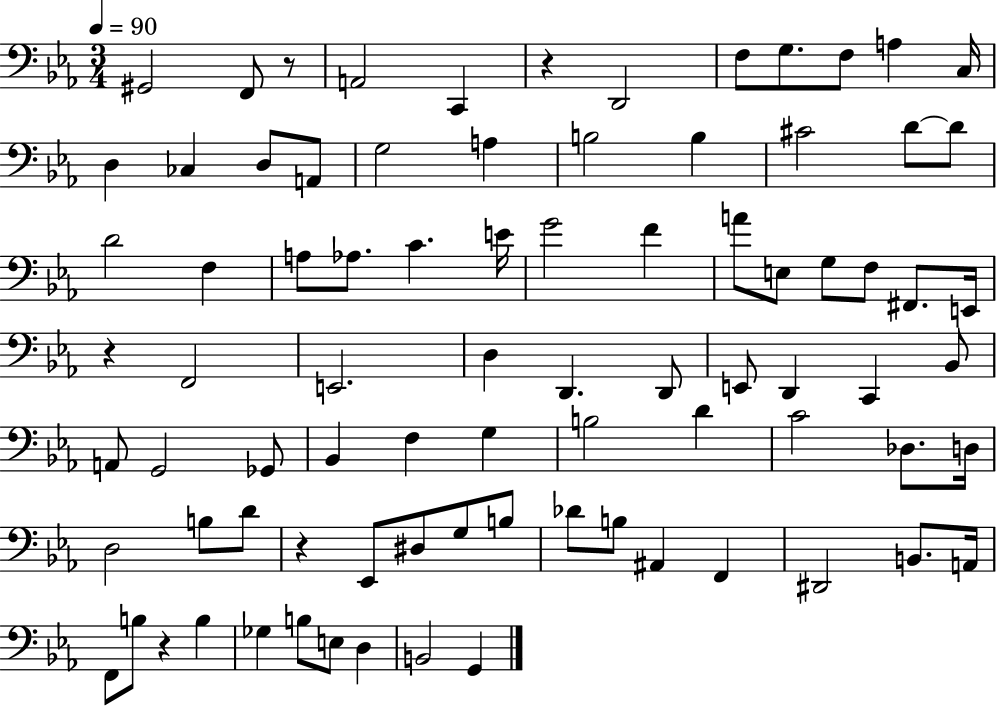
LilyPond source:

{
  \clef bass
  \numericTimeSignature
  \time 3/4
  \key ees \major
  \tempo 4 = 90
  gis,2 f,8 r8 | a,2 c,4 | r4 d,2 | f8 g8. f8 a4 c16 | \break d4 ces4 d8 a,8 | g2 a4 | b2 b4 | cis'2 d'8~ d'8 | \break d'2 f4 | a8 aes8. c'4. e'16 | g'2 f'4 | a'8 e8 g8 f8 fis,8. e,16 | \break r4 f,2 | e,2. | d4 d,4. d,8 | e,8 d,4 c,4 bes,8 | \break a,8 g,2 ges,8 | bes,4 f4 g4 | b2 d'4 | c'2 des8. d16 | \break d2 b8 d'8 | r4 ees,8 dis8 g8 b8 | des'8 b8 ais,4 f,4 | dis,2 b,8. a,16 | \break f,8 b8 r4 b4 | ges4 b8 e8 d4 | b,2 g,4 | \bar "|."
}